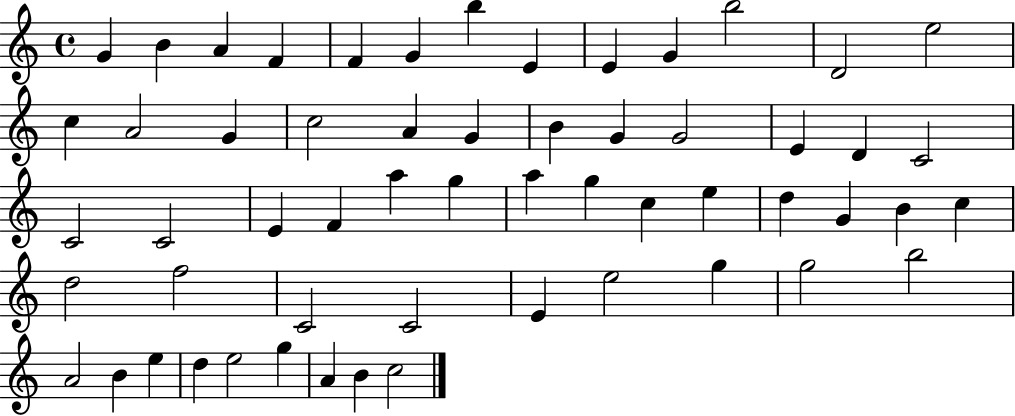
G4/q B4/q A4/q F4/q F4/q G4/q B5/q E4/q E4/q G4/q B5/h D4/h E5/h C5/q A4/h G4/q C5/h A4/q G4/q B4/q G4/q G4/h E4/q D4/q C4/h C4/h C4/h E4/q F4/q A5/q G5/q A5/q G5/q C5/q E5/q D5/q G4/q B4/q C5/q D5/h F5/h C4/h C4/h E4/q E5/h G5/q G5/h B5/h A4/h B4/q E5/q D5/q E5/h G5/q A4/q B4/q C5/h